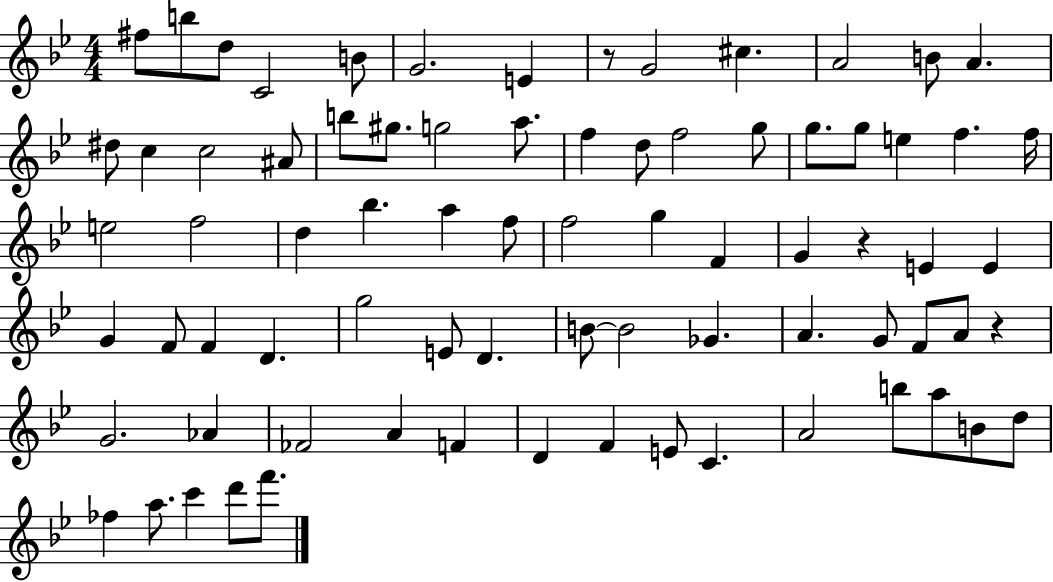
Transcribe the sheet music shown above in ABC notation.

X:1
T:
M:4/4
L:1/8
K:Bb
^f =b d C4 =B | G6 =E2 | z G4 ^c3 | A4 =B A3 |
^d c2 c4 ^A | =b ^g3/2 =g4 a3/2 | f2 d f4 g | g3/2 g =e2 f3 f/2 |
=e4 f4 | d2 b3 a2 f | f4 g2 F2 | G2 z2 =E2 =E2 |
G2 F F2 D3 | g4 =E D3 | =B- =B4 _G3 | A3 G F A z2 |
G6 _A2 | _F4 A2 =F2 | D2 F2 =E C3 | A4 =b a =B d |
_f2 a3/2 c'2 d' =f'3/2 |]